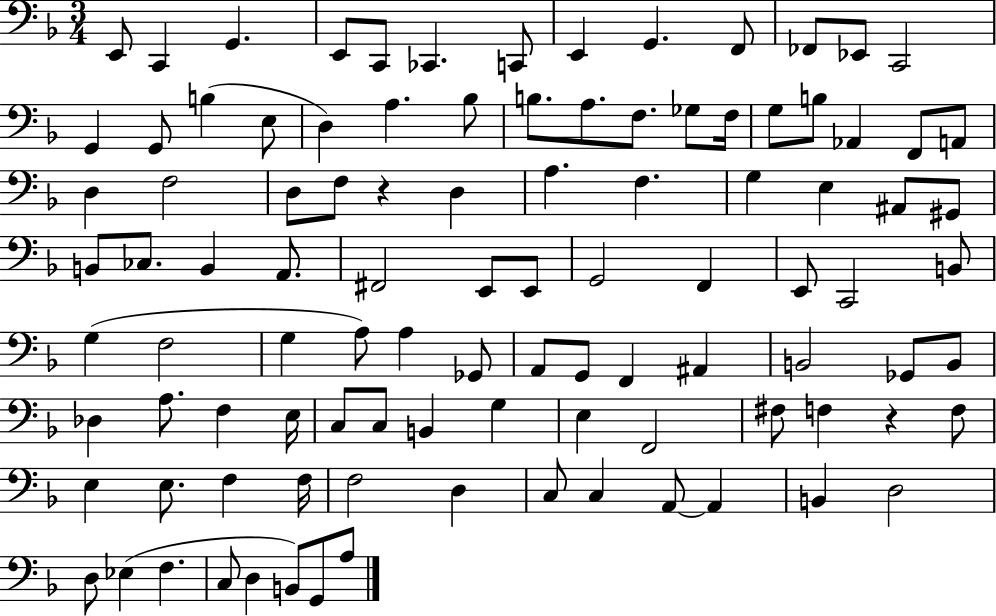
{
  \clef bass
  \numericTimeSignature
  \time 3/4
  \key f \major
  e,8 c,4 g,4. | e,8 c,8 ces,4. c,8 | e,4 g,4. f,8 | fes,8 ees,8 c,2 | \break g,4 g,8 b4( e8 | d4) a4. bes8 | b8. a8. f8. ges8 f16 | g8 b8 aes,4 f,8 a,8 | \break d4 f2 | d8 f8 r4 d4 | a4. f4. | g4 e4 ais,8 gis,8 | \break b,8 ces8. b,4 a,8. | fis,2 e,8 e,8 | g,2 f,4 | e,8 c,2 b,8 | \break g4( f2 | g4 a8) a4 ges,8 | a,8 g,8 f,4 ais,4 | b,2 ges,8 b,8 | \break des4 a8. f4 e16 | c8 c8 b,4 g4 | e4 f,2 | fis8 f4 r4 f8 | \break e4 e8. f4 f16 | f2 d4 | c8 c4 a,8~ a,4 | b,4 d2 | \break d8 ees4( f4. | c8 d4 b,8) g,8 a8 | \bar "|."
}